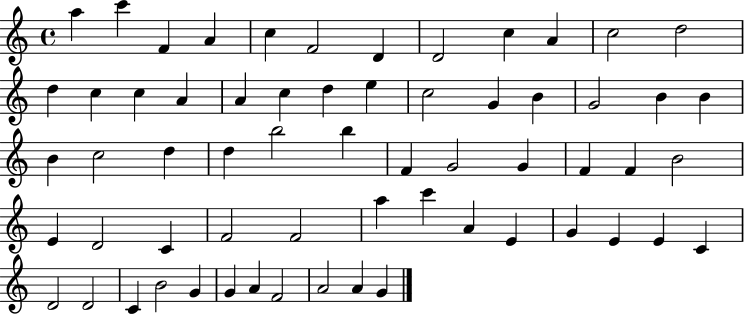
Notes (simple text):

A5/q C6/q F4/q A4/q C5/q F4/h D4/q D4/h C5/q A4/q C5/h D5/h D5/q C5/q C5/q A4/q A4/q C5/q D5/q E5/q C5/h G4/q B4/q G4/h B4/q B4/q B4/q C5/h D5/q D5/q B5/h B5/q F4/q G4/h G4/q F4/q F4/q B4/h E4/q D4/h C4/q F4/h F4/h A5/q C6/q A4/q E4/q G4/q E4/q E4/q C4/q D4/h D4/h C4/q B4/h G4/q G4/q A4/q F4/h A4/h A4/q G4/q